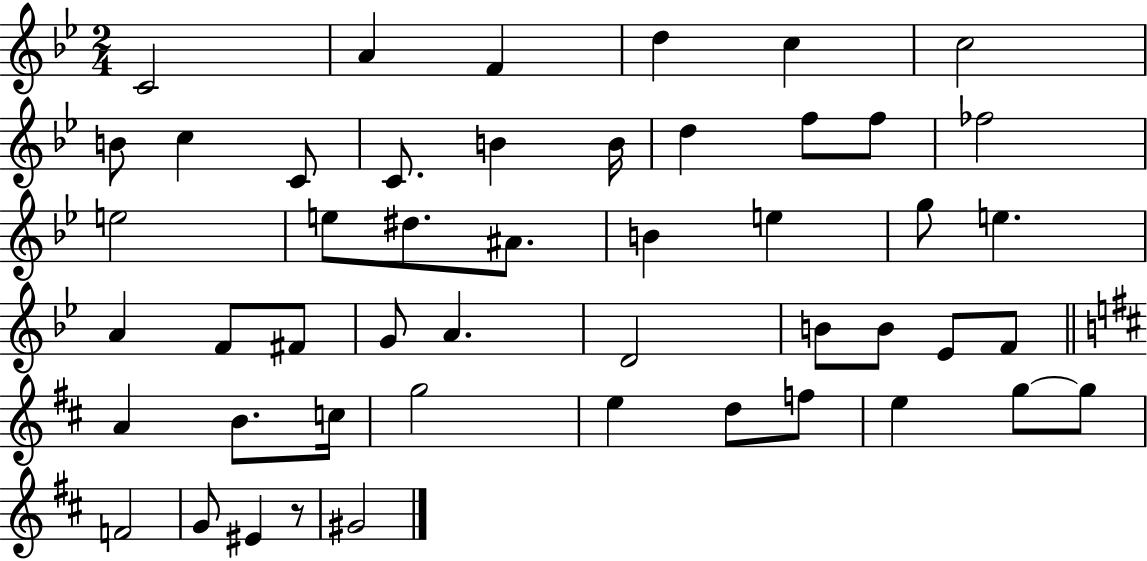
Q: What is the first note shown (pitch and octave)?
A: C4